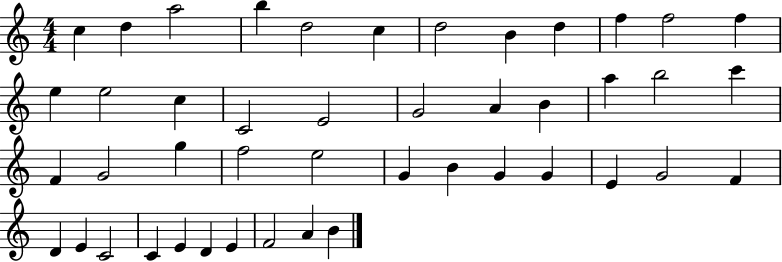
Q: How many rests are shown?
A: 0